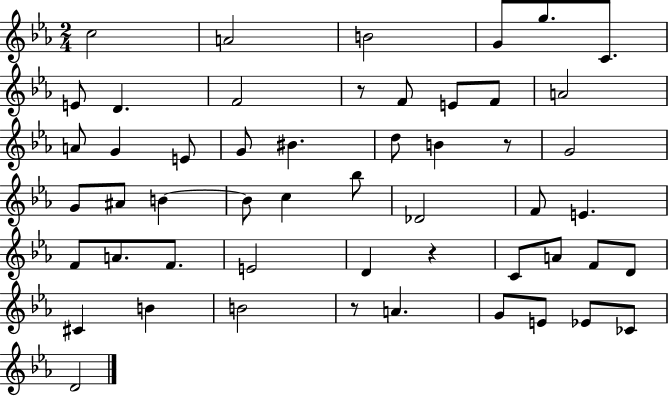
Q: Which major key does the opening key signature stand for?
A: Eb major